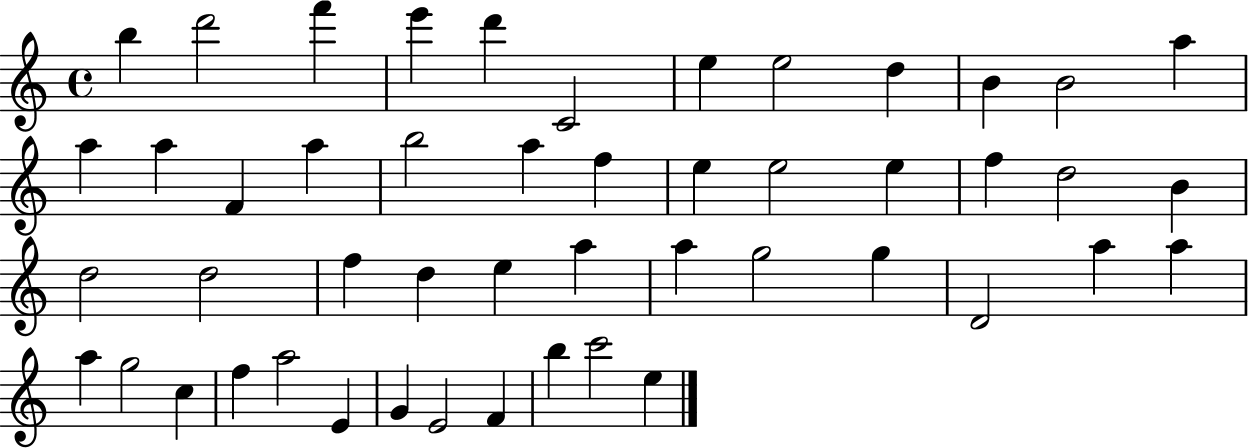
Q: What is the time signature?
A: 4/4